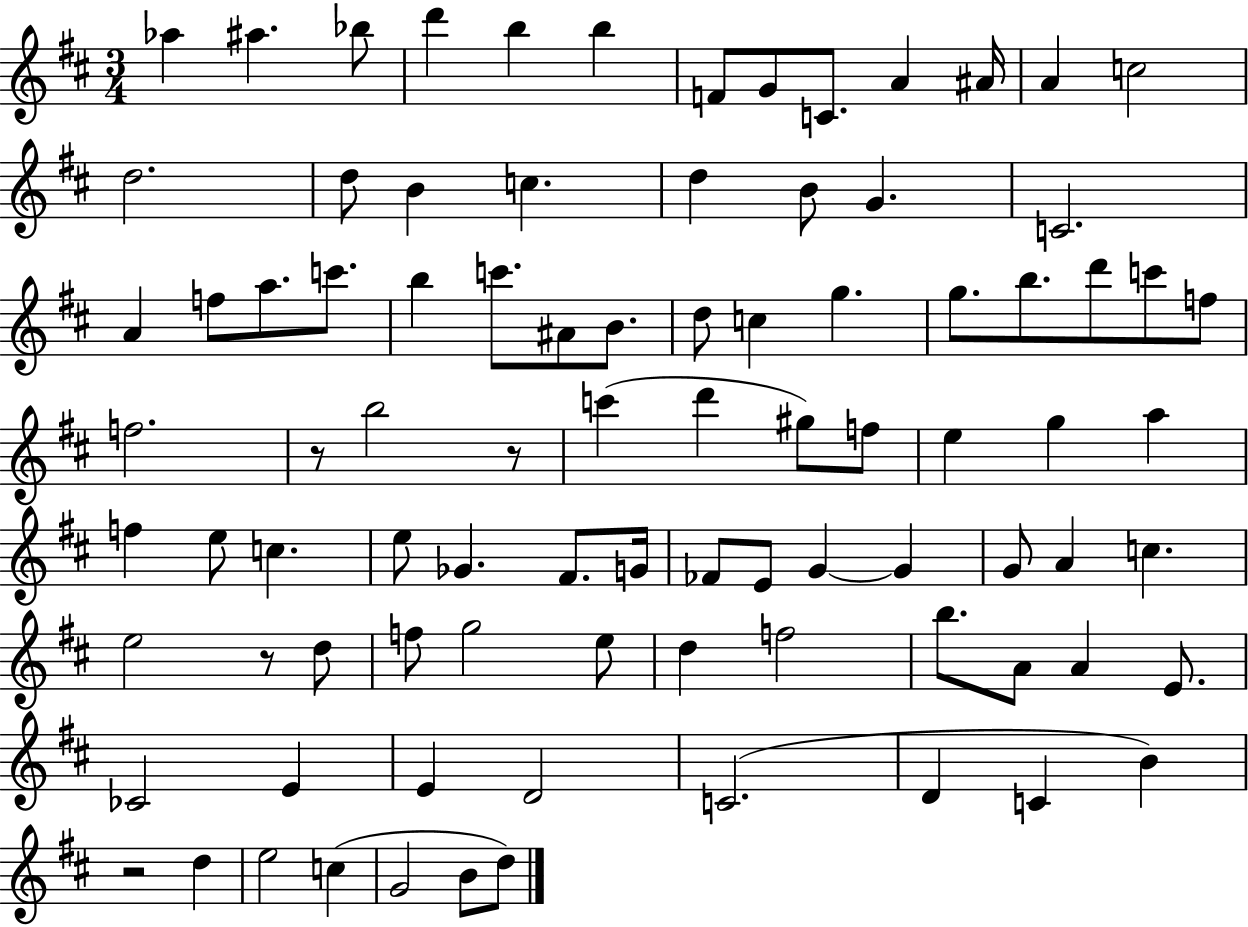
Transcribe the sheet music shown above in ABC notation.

X:1
T:
M:3/4
L:1/8
K:D
_a2 ^a3 _b | d'2 b2 b2 | =F G =C3/2 A2 ^A/2 | A2 =c4 |
d6 | d B2 =c3 | d2 B G3 | =C6 |
A2 =f a3/2 =c'3/2 | b2 =c'3/2 ^A B3/2 | d =c2 g3 | g3/2 b3/2 d' =c' =f |
=f6 | z b4 z | (=c'2 d'2 ^g) =f | e2 g2 a2 |
=f2 e =c3 | e _G3 F3/2 =G/2 | _F E G2- G2 | G A2 =c3 |
e4 z d | =f g4 e | d2 =f4 | b3/2 A A2 E3/2 |
_C4 E2 | E2 D4 | (=C6 | D2 =C2 B2) |
z4 d2 | e4 (=c2 | G4 B d) |]